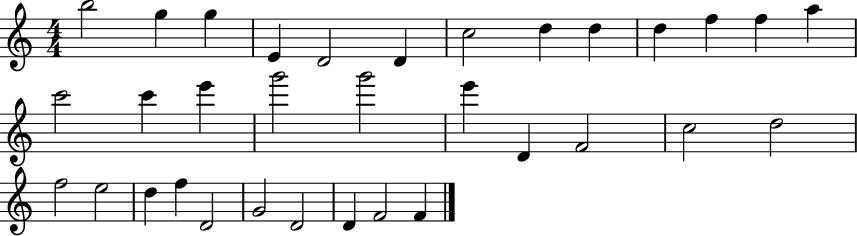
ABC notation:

X:1
T:
M:4/4
L:1/8
K:C
b4 g2 g2 | E2 D4 D2 | c4 d2 d2 | d2 f2 f2 a2 |
c'4 c'2 e'2 | g'4 g'4 | e'2 D2 F4 | c4 d4 |
f4 e4 | d2 f2 D4 | G4 D4 | D2 F4 F2 |]